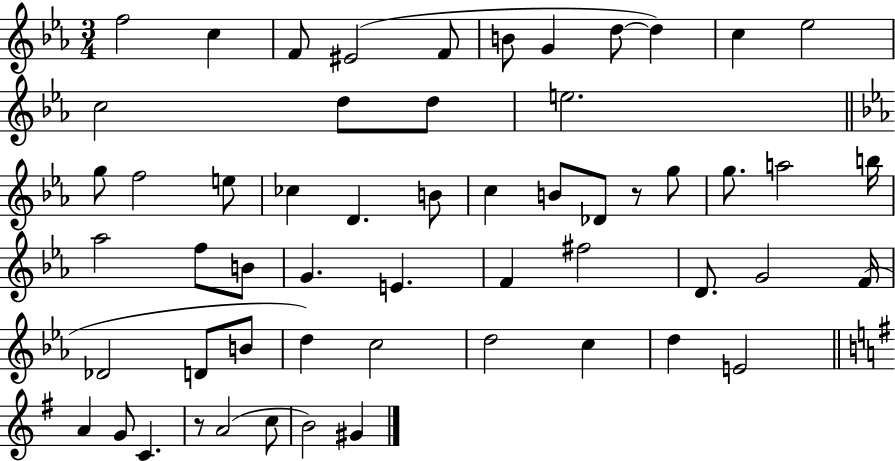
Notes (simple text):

F5/h C5/q F4/e E#4/h F4/e B4/e G4/q D5/e D5/q C5/q Eb5/h C5/h D5/e D5/e E5/h. G5/e F5/h E5/e Cb5/q D4/q. B4/e C5/q B4/e Db4/e R/e G5/e G5/e. A5/h B5/s Ab5/h F5/e B4/e G4/q. E4/q. F4/q F#5/h D4/e. G4/h F4/s Db4/h D4/e B4/e D5/q C5/h D5/h C5/q D5/q E4/h A4/q G4/e C4/q. R/e A4/h C5/e B4/h G#4/q